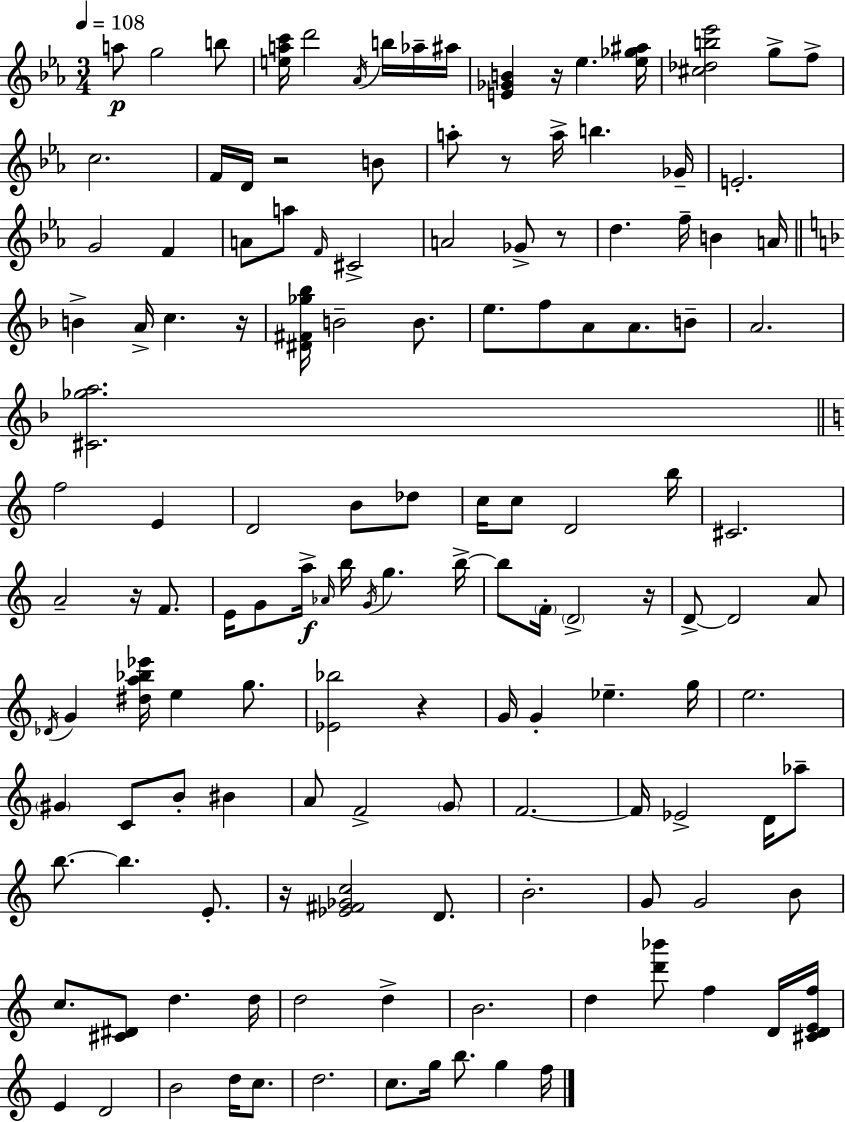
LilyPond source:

{
  \clef treble
  \numericTimeSignature
  \time 3/4
  \key c \minor
  \tempo 4 = 108
  a''8\p g''2 b''8 | <e'' a'' c'''>16 d'''2 \acciaccatura { aes'16 } b''16 aes''16-- ais''16 | <e' ges' b'>4 r16 ees''4. <ees'' ges'' ais''>16 | <cis'' des'' b'' ees'''>2 g''8-> f''8-> | \break c''2. | f'16 d'16 r2 b'8 | a''8-. r8 a''16-> b''4. ges'16-- | e'2.-. | \break g'2 f'4 | a'8 a''8 \grace { f'16 } cis'2-> | a'2 ges'8-> r8 | d''4. f''16-- b'4 a'16 | \break \bar "||" \break \key f \major b'4-> a'16-> c''4. r16 | <dis' fis' ges'' bes''>16 b'2-- b'8. | e''8. f''8 a'8 a'8. b'8-- | a'2. | \break <cis' ges'' a''>2. | \bar "||" \break \key c \major f''2 e'4 | d'2 b'8 des''8 | c''16 c''8 d'2 b''16 | cis'2. | \break a'2-- r16 f'8. | e'16 g'8 a''16->\f \grace { aes'16 } b''16 \acciaccatura { g'16 } g''4. b''16->~ | b''8 \parenthesize f'16-. \parenthesize d'2-> r16 | d'8->~ d'2 a'8 | \break \acciaccatura { des'16 } g'4 <dis'' a'' bes'' ees'''>16 e''4 g''8. | <ees' bes''>2 r4 | g'16 g'4-. ees''4.-- g''16 | e''2. | \break \parenthesize gis'4 c'8 b'8-. bis'4 | a'8 f'2-> \parenthesize g'8 | f'2.~ | f'16 ees'2-> d'16 aes''8-- | \break b''8.~ b''4. e'8.-. | r16 <ees' fis' ges' c''>2 d'8. | b'2.-. | g'8 g'2 b'8 | \break c''8. <cis' dis'>8 d''4. d''16 | d''2 d''4-> | b'2. | d''4 <d''' bes'''>8 f''4 d'16 <cis' d' e' f''>16 | \break e'4 d'2 | b'2 d''16 c''8. | d''2. | c''8. g''16 b''8. g''4 f''16 | \break \bar "|."
}